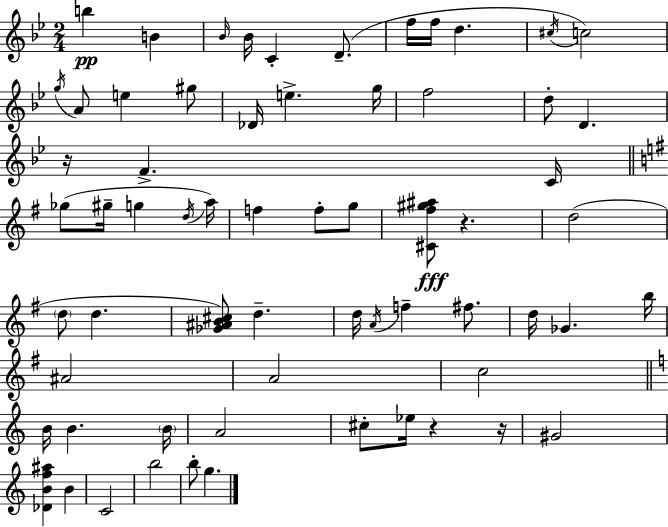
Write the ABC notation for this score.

X:1
T:
M:2/4
L:1/8
K:Bb
!pp!=b2 =B2 | {B/2} B/2 .C2 (!tenuto!D3/2 | f/2 f/2 d3 | {/^c/2} =c4) |
{/g/2} A =e2 ^g | _D/2 !accent!=e3 g/2 | f4 | .d D3 |
z/2 !accent!F3 C/2 ||
K:G
(_g !tenuto!^g/2 =g2 {/d/2} a/2) | =f2 .=f g | !fff![^Cf^g^a] z3 | (d4 |
d d3 | [_G^AB^c]) !tenuto!d3 | d/2 {/A/2} !tenuto!=f2 ^f3/2 | d/2 _G3 b/2 |
^A4 | A4 | c4 ||
K:Am
B/2 B3 B/2 | A4 | .^c _e/2 z2 z/2 | ^G4 |
[_DBf^a]2 B2 | C4 | b4 | .b g3 |]